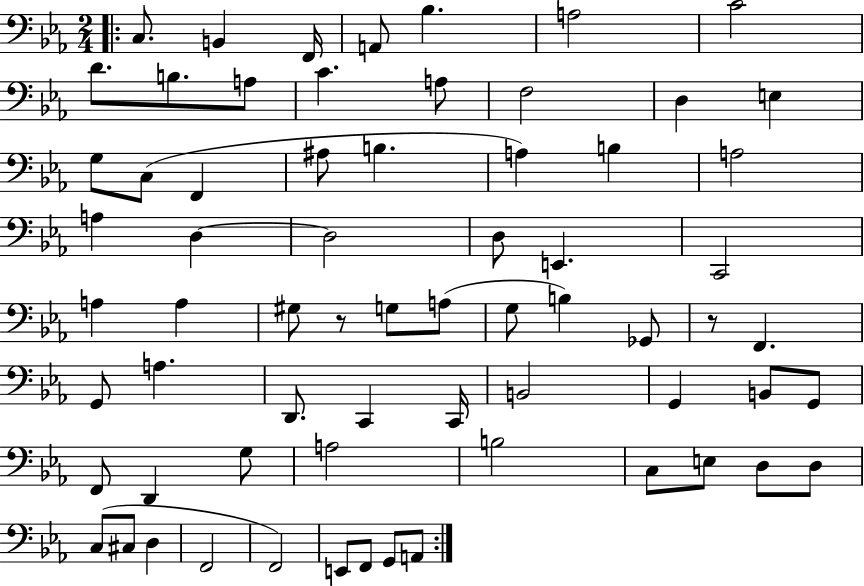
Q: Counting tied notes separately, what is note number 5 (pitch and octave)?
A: Bb3